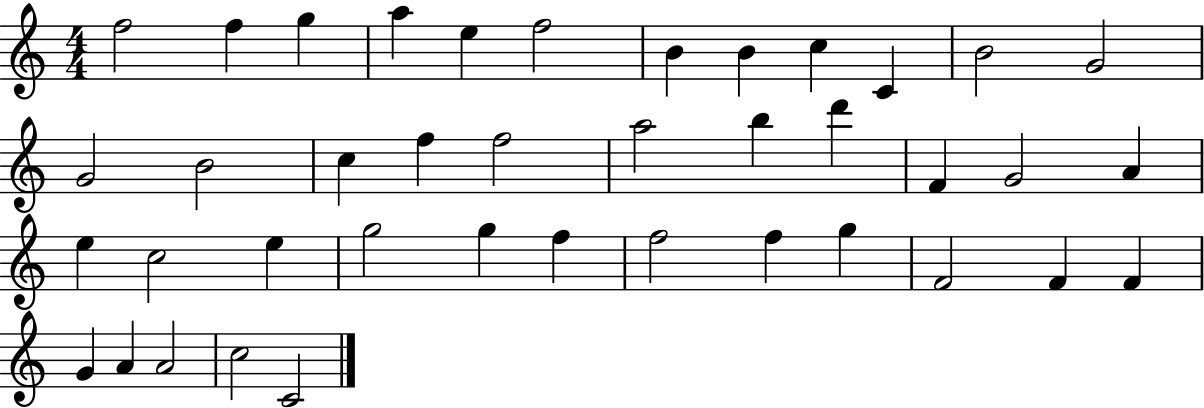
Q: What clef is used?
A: treble